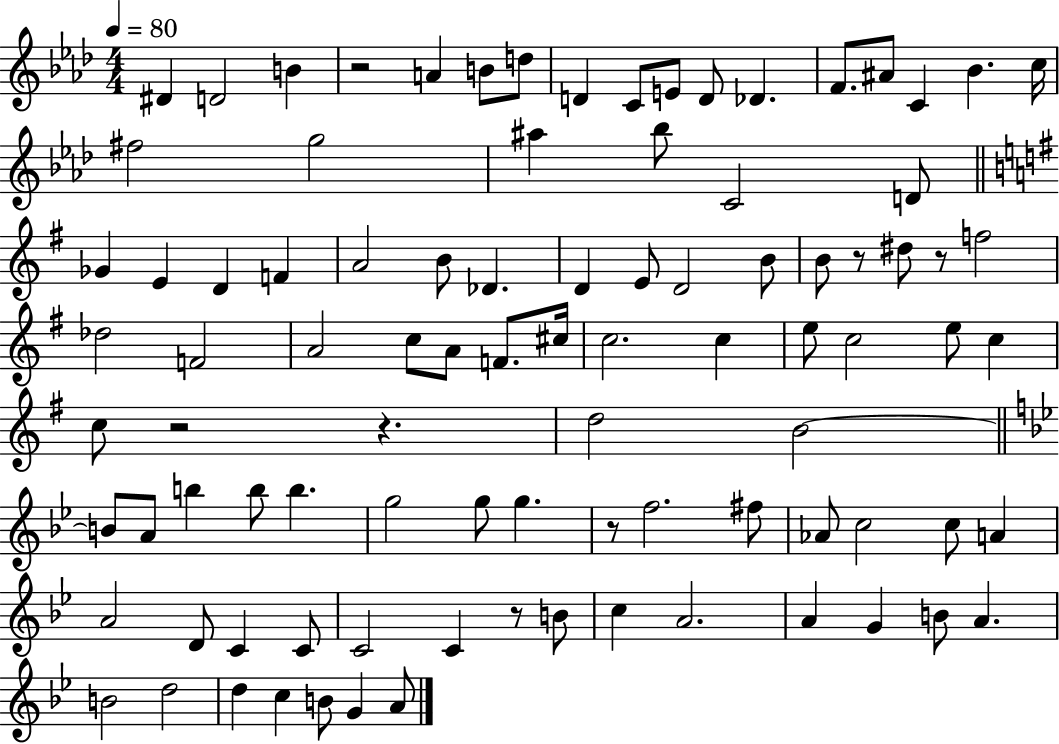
X:1
T:
M:4/4
L:1/8
Q:1/4=80
K:Ab
^D2 =D4 =B2 | z4 =A2 =B =d | =D2 C =E =D _D3 | F3/2 ^A C2 B3 c/2 |
^f4 g4 | ^a2 b C4 =D ||
K:G
_G2 E2 D2 =F2 | A4 B _D3 | D2 E D4 B | B z ^d z =f4 |
_d4 =F4 | A4 c A =F3/2 ^c/2 | c6 c2 | e c4 e c2 |
c z4 z3 | d4 B4- ||
K:Gm
=B A =b2 =b =b3 | g4 g g3 | z f6 ^f | _A c4 c =A2 |
A4 D C2 C | C4 C2 z =B | c2 A6 | A2 G2 =B A3 |
=B4 d4 | d2 c2 =B G2 A |]